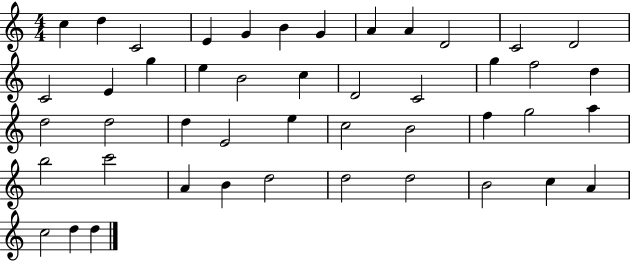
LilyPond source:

{
  \clef treble
  \numericTimeSignature
  \time 4/4
  \key c \major
  c''4 d''4 c'2 | e'4 g'4 b'4 g'4 | a'4 a'4 d'2 | c'2 d'2 | \break c'2 e'4 g''4 | e''4 b'2 c''4 | d'2 c'2 | g''4 f''2 d''4 | \break d''2 d''2 | d''4 e'2 e''4 | c''2 b'2 | f''4 g''2 a''4 | \break b''2 c'''2 | a'4 b'4 d''2 | d''2 d''2 | b'2 c''4 a'4 | \break c''2 d''4 d''4 | \bar "|."
}